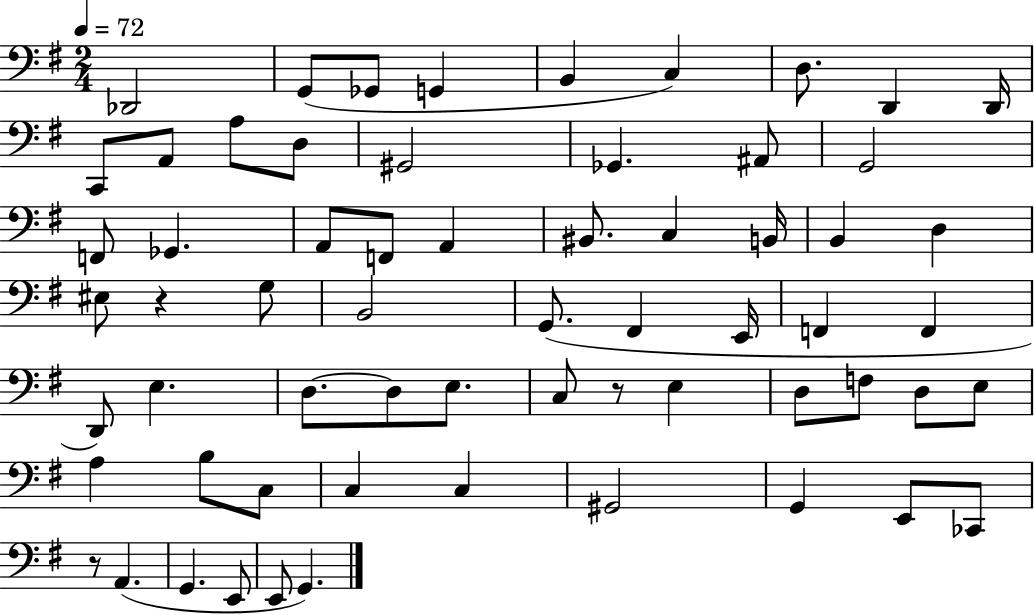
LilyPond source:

{
  \clef bass
  \numericTimeSignature
  \time 2/4
  \key g \major
  \tempo 4 = 72
  des,2 | g,8( ges,8 g,4 | b,4 c4) | d8. d,4 d,16 | \break c,8 a,8 a8 d8 | gis,2 | ges,4. ais,8 | g,2 | \break f,8 ges,4. | a,8 f,8 a,4 | bis,8. c4 b,16 | b,4 d4 | \break eis8 r4 g8 | b,2 | g,8.( fis,4 e,16 | f,4 f,4 | \break d,8) e4. | d8.~ d8 e8. | c8 r8 e4 | d8 f8 d8 e8 | \break a4 b8 c8 | c4 c4 | gis,2 | g,4 e,8 ces,8 | \break r8 a,4.( | g,4. e,8 | e,8 g,4.) | \bar "|."
}